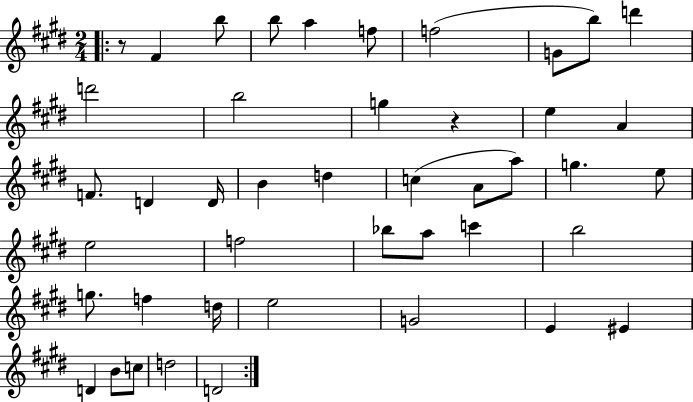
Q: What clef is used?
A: treble